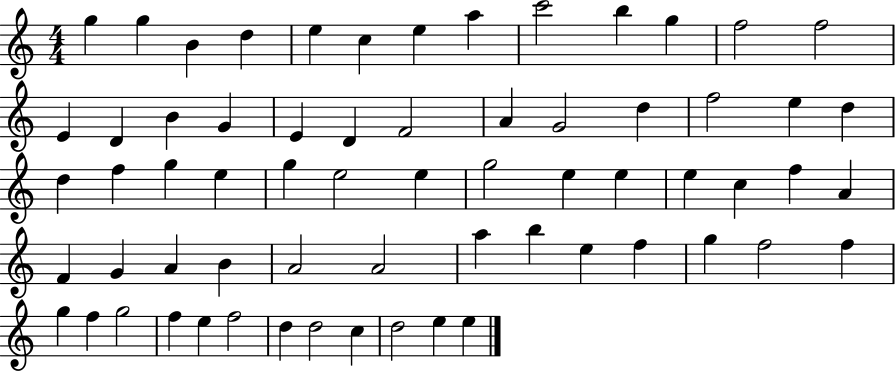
{
  \clef treble
  \numericTimeSignature
  \time 4/4
  \key c \major
  g''4 g''4 b'4 d''4 | e''4 c''4 e''4 a''4 | c'''2 b''4 g''4 | f''2 f''2 | \break e'4 d'4 b'4 g'4 | e'4 d'4 f'2 | a'4 g'2 d''4 | f''2 e''4 d''4 | \break d''4 f''4 g''4 e''4 | g''4 e''2 e''4 | g''2 e''4 e''4 | e''4 c''4 f''4 a'4 | \break f'4 g'4 a'4 b'4 | a'2 a'2 | a''4 b''4 e''4 f''4 | g''4 f''2 f''4 | \break g''4 f''4 g''2 | f''4 e''4 f''2 | d''4 d''2 c''4 | d''2 e''4 e''4 | \break \bar "|."
}